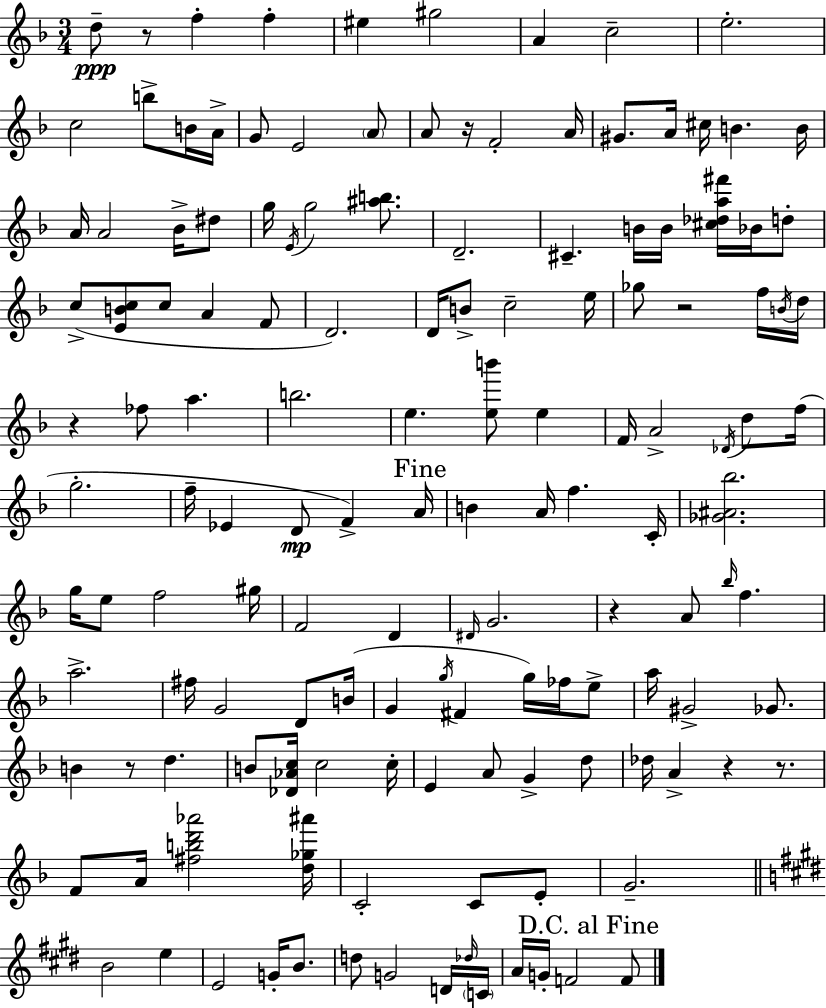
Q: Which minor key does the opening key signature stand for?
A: D minor